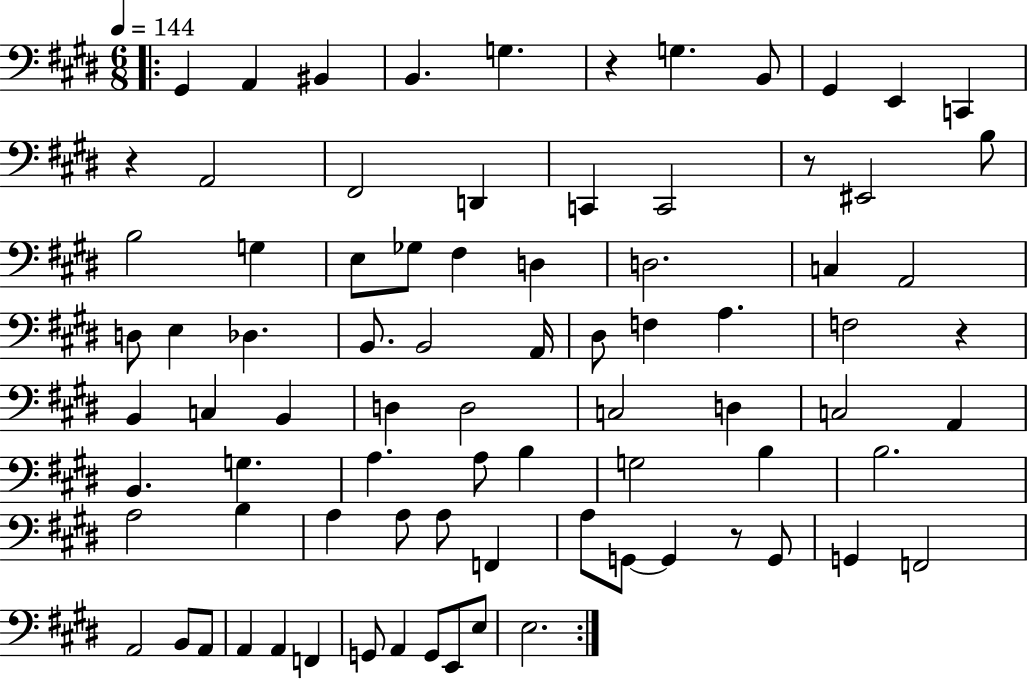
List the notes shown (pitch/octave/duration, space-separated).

G#2/q A2/q B#2/q B2/q. G3/q. R/q G3/q. B2/e G#2/q E2/q C2/q R/q A2/h F#2/h D2/q C2/q C2/h R/e E#2/h B3/e B3/h G3/q E3/e Gb3/e F#3/q D3/q D3/h. C3/q A2/h D3/e E3/q Db3/q. B2/e. B2/h A2/s D#3/e F3/q A3/q. F3/h R/q B2/q C3/q B2/q D3/q D3/h C3/h D3/q C3/h A2/q B2/q. G3/q. A3/q. A3/e B3/q G3/h B3/q B3/h. A3/h B3/q A3/q A3/e A3/e F2/q A3/e G2/e G2/q R/e G2/e G2/q F2/h A2/h B2/e A2/e A2/q A2/q F2/q G2/e A2/q G2/e E2/e E3/e E3/h.